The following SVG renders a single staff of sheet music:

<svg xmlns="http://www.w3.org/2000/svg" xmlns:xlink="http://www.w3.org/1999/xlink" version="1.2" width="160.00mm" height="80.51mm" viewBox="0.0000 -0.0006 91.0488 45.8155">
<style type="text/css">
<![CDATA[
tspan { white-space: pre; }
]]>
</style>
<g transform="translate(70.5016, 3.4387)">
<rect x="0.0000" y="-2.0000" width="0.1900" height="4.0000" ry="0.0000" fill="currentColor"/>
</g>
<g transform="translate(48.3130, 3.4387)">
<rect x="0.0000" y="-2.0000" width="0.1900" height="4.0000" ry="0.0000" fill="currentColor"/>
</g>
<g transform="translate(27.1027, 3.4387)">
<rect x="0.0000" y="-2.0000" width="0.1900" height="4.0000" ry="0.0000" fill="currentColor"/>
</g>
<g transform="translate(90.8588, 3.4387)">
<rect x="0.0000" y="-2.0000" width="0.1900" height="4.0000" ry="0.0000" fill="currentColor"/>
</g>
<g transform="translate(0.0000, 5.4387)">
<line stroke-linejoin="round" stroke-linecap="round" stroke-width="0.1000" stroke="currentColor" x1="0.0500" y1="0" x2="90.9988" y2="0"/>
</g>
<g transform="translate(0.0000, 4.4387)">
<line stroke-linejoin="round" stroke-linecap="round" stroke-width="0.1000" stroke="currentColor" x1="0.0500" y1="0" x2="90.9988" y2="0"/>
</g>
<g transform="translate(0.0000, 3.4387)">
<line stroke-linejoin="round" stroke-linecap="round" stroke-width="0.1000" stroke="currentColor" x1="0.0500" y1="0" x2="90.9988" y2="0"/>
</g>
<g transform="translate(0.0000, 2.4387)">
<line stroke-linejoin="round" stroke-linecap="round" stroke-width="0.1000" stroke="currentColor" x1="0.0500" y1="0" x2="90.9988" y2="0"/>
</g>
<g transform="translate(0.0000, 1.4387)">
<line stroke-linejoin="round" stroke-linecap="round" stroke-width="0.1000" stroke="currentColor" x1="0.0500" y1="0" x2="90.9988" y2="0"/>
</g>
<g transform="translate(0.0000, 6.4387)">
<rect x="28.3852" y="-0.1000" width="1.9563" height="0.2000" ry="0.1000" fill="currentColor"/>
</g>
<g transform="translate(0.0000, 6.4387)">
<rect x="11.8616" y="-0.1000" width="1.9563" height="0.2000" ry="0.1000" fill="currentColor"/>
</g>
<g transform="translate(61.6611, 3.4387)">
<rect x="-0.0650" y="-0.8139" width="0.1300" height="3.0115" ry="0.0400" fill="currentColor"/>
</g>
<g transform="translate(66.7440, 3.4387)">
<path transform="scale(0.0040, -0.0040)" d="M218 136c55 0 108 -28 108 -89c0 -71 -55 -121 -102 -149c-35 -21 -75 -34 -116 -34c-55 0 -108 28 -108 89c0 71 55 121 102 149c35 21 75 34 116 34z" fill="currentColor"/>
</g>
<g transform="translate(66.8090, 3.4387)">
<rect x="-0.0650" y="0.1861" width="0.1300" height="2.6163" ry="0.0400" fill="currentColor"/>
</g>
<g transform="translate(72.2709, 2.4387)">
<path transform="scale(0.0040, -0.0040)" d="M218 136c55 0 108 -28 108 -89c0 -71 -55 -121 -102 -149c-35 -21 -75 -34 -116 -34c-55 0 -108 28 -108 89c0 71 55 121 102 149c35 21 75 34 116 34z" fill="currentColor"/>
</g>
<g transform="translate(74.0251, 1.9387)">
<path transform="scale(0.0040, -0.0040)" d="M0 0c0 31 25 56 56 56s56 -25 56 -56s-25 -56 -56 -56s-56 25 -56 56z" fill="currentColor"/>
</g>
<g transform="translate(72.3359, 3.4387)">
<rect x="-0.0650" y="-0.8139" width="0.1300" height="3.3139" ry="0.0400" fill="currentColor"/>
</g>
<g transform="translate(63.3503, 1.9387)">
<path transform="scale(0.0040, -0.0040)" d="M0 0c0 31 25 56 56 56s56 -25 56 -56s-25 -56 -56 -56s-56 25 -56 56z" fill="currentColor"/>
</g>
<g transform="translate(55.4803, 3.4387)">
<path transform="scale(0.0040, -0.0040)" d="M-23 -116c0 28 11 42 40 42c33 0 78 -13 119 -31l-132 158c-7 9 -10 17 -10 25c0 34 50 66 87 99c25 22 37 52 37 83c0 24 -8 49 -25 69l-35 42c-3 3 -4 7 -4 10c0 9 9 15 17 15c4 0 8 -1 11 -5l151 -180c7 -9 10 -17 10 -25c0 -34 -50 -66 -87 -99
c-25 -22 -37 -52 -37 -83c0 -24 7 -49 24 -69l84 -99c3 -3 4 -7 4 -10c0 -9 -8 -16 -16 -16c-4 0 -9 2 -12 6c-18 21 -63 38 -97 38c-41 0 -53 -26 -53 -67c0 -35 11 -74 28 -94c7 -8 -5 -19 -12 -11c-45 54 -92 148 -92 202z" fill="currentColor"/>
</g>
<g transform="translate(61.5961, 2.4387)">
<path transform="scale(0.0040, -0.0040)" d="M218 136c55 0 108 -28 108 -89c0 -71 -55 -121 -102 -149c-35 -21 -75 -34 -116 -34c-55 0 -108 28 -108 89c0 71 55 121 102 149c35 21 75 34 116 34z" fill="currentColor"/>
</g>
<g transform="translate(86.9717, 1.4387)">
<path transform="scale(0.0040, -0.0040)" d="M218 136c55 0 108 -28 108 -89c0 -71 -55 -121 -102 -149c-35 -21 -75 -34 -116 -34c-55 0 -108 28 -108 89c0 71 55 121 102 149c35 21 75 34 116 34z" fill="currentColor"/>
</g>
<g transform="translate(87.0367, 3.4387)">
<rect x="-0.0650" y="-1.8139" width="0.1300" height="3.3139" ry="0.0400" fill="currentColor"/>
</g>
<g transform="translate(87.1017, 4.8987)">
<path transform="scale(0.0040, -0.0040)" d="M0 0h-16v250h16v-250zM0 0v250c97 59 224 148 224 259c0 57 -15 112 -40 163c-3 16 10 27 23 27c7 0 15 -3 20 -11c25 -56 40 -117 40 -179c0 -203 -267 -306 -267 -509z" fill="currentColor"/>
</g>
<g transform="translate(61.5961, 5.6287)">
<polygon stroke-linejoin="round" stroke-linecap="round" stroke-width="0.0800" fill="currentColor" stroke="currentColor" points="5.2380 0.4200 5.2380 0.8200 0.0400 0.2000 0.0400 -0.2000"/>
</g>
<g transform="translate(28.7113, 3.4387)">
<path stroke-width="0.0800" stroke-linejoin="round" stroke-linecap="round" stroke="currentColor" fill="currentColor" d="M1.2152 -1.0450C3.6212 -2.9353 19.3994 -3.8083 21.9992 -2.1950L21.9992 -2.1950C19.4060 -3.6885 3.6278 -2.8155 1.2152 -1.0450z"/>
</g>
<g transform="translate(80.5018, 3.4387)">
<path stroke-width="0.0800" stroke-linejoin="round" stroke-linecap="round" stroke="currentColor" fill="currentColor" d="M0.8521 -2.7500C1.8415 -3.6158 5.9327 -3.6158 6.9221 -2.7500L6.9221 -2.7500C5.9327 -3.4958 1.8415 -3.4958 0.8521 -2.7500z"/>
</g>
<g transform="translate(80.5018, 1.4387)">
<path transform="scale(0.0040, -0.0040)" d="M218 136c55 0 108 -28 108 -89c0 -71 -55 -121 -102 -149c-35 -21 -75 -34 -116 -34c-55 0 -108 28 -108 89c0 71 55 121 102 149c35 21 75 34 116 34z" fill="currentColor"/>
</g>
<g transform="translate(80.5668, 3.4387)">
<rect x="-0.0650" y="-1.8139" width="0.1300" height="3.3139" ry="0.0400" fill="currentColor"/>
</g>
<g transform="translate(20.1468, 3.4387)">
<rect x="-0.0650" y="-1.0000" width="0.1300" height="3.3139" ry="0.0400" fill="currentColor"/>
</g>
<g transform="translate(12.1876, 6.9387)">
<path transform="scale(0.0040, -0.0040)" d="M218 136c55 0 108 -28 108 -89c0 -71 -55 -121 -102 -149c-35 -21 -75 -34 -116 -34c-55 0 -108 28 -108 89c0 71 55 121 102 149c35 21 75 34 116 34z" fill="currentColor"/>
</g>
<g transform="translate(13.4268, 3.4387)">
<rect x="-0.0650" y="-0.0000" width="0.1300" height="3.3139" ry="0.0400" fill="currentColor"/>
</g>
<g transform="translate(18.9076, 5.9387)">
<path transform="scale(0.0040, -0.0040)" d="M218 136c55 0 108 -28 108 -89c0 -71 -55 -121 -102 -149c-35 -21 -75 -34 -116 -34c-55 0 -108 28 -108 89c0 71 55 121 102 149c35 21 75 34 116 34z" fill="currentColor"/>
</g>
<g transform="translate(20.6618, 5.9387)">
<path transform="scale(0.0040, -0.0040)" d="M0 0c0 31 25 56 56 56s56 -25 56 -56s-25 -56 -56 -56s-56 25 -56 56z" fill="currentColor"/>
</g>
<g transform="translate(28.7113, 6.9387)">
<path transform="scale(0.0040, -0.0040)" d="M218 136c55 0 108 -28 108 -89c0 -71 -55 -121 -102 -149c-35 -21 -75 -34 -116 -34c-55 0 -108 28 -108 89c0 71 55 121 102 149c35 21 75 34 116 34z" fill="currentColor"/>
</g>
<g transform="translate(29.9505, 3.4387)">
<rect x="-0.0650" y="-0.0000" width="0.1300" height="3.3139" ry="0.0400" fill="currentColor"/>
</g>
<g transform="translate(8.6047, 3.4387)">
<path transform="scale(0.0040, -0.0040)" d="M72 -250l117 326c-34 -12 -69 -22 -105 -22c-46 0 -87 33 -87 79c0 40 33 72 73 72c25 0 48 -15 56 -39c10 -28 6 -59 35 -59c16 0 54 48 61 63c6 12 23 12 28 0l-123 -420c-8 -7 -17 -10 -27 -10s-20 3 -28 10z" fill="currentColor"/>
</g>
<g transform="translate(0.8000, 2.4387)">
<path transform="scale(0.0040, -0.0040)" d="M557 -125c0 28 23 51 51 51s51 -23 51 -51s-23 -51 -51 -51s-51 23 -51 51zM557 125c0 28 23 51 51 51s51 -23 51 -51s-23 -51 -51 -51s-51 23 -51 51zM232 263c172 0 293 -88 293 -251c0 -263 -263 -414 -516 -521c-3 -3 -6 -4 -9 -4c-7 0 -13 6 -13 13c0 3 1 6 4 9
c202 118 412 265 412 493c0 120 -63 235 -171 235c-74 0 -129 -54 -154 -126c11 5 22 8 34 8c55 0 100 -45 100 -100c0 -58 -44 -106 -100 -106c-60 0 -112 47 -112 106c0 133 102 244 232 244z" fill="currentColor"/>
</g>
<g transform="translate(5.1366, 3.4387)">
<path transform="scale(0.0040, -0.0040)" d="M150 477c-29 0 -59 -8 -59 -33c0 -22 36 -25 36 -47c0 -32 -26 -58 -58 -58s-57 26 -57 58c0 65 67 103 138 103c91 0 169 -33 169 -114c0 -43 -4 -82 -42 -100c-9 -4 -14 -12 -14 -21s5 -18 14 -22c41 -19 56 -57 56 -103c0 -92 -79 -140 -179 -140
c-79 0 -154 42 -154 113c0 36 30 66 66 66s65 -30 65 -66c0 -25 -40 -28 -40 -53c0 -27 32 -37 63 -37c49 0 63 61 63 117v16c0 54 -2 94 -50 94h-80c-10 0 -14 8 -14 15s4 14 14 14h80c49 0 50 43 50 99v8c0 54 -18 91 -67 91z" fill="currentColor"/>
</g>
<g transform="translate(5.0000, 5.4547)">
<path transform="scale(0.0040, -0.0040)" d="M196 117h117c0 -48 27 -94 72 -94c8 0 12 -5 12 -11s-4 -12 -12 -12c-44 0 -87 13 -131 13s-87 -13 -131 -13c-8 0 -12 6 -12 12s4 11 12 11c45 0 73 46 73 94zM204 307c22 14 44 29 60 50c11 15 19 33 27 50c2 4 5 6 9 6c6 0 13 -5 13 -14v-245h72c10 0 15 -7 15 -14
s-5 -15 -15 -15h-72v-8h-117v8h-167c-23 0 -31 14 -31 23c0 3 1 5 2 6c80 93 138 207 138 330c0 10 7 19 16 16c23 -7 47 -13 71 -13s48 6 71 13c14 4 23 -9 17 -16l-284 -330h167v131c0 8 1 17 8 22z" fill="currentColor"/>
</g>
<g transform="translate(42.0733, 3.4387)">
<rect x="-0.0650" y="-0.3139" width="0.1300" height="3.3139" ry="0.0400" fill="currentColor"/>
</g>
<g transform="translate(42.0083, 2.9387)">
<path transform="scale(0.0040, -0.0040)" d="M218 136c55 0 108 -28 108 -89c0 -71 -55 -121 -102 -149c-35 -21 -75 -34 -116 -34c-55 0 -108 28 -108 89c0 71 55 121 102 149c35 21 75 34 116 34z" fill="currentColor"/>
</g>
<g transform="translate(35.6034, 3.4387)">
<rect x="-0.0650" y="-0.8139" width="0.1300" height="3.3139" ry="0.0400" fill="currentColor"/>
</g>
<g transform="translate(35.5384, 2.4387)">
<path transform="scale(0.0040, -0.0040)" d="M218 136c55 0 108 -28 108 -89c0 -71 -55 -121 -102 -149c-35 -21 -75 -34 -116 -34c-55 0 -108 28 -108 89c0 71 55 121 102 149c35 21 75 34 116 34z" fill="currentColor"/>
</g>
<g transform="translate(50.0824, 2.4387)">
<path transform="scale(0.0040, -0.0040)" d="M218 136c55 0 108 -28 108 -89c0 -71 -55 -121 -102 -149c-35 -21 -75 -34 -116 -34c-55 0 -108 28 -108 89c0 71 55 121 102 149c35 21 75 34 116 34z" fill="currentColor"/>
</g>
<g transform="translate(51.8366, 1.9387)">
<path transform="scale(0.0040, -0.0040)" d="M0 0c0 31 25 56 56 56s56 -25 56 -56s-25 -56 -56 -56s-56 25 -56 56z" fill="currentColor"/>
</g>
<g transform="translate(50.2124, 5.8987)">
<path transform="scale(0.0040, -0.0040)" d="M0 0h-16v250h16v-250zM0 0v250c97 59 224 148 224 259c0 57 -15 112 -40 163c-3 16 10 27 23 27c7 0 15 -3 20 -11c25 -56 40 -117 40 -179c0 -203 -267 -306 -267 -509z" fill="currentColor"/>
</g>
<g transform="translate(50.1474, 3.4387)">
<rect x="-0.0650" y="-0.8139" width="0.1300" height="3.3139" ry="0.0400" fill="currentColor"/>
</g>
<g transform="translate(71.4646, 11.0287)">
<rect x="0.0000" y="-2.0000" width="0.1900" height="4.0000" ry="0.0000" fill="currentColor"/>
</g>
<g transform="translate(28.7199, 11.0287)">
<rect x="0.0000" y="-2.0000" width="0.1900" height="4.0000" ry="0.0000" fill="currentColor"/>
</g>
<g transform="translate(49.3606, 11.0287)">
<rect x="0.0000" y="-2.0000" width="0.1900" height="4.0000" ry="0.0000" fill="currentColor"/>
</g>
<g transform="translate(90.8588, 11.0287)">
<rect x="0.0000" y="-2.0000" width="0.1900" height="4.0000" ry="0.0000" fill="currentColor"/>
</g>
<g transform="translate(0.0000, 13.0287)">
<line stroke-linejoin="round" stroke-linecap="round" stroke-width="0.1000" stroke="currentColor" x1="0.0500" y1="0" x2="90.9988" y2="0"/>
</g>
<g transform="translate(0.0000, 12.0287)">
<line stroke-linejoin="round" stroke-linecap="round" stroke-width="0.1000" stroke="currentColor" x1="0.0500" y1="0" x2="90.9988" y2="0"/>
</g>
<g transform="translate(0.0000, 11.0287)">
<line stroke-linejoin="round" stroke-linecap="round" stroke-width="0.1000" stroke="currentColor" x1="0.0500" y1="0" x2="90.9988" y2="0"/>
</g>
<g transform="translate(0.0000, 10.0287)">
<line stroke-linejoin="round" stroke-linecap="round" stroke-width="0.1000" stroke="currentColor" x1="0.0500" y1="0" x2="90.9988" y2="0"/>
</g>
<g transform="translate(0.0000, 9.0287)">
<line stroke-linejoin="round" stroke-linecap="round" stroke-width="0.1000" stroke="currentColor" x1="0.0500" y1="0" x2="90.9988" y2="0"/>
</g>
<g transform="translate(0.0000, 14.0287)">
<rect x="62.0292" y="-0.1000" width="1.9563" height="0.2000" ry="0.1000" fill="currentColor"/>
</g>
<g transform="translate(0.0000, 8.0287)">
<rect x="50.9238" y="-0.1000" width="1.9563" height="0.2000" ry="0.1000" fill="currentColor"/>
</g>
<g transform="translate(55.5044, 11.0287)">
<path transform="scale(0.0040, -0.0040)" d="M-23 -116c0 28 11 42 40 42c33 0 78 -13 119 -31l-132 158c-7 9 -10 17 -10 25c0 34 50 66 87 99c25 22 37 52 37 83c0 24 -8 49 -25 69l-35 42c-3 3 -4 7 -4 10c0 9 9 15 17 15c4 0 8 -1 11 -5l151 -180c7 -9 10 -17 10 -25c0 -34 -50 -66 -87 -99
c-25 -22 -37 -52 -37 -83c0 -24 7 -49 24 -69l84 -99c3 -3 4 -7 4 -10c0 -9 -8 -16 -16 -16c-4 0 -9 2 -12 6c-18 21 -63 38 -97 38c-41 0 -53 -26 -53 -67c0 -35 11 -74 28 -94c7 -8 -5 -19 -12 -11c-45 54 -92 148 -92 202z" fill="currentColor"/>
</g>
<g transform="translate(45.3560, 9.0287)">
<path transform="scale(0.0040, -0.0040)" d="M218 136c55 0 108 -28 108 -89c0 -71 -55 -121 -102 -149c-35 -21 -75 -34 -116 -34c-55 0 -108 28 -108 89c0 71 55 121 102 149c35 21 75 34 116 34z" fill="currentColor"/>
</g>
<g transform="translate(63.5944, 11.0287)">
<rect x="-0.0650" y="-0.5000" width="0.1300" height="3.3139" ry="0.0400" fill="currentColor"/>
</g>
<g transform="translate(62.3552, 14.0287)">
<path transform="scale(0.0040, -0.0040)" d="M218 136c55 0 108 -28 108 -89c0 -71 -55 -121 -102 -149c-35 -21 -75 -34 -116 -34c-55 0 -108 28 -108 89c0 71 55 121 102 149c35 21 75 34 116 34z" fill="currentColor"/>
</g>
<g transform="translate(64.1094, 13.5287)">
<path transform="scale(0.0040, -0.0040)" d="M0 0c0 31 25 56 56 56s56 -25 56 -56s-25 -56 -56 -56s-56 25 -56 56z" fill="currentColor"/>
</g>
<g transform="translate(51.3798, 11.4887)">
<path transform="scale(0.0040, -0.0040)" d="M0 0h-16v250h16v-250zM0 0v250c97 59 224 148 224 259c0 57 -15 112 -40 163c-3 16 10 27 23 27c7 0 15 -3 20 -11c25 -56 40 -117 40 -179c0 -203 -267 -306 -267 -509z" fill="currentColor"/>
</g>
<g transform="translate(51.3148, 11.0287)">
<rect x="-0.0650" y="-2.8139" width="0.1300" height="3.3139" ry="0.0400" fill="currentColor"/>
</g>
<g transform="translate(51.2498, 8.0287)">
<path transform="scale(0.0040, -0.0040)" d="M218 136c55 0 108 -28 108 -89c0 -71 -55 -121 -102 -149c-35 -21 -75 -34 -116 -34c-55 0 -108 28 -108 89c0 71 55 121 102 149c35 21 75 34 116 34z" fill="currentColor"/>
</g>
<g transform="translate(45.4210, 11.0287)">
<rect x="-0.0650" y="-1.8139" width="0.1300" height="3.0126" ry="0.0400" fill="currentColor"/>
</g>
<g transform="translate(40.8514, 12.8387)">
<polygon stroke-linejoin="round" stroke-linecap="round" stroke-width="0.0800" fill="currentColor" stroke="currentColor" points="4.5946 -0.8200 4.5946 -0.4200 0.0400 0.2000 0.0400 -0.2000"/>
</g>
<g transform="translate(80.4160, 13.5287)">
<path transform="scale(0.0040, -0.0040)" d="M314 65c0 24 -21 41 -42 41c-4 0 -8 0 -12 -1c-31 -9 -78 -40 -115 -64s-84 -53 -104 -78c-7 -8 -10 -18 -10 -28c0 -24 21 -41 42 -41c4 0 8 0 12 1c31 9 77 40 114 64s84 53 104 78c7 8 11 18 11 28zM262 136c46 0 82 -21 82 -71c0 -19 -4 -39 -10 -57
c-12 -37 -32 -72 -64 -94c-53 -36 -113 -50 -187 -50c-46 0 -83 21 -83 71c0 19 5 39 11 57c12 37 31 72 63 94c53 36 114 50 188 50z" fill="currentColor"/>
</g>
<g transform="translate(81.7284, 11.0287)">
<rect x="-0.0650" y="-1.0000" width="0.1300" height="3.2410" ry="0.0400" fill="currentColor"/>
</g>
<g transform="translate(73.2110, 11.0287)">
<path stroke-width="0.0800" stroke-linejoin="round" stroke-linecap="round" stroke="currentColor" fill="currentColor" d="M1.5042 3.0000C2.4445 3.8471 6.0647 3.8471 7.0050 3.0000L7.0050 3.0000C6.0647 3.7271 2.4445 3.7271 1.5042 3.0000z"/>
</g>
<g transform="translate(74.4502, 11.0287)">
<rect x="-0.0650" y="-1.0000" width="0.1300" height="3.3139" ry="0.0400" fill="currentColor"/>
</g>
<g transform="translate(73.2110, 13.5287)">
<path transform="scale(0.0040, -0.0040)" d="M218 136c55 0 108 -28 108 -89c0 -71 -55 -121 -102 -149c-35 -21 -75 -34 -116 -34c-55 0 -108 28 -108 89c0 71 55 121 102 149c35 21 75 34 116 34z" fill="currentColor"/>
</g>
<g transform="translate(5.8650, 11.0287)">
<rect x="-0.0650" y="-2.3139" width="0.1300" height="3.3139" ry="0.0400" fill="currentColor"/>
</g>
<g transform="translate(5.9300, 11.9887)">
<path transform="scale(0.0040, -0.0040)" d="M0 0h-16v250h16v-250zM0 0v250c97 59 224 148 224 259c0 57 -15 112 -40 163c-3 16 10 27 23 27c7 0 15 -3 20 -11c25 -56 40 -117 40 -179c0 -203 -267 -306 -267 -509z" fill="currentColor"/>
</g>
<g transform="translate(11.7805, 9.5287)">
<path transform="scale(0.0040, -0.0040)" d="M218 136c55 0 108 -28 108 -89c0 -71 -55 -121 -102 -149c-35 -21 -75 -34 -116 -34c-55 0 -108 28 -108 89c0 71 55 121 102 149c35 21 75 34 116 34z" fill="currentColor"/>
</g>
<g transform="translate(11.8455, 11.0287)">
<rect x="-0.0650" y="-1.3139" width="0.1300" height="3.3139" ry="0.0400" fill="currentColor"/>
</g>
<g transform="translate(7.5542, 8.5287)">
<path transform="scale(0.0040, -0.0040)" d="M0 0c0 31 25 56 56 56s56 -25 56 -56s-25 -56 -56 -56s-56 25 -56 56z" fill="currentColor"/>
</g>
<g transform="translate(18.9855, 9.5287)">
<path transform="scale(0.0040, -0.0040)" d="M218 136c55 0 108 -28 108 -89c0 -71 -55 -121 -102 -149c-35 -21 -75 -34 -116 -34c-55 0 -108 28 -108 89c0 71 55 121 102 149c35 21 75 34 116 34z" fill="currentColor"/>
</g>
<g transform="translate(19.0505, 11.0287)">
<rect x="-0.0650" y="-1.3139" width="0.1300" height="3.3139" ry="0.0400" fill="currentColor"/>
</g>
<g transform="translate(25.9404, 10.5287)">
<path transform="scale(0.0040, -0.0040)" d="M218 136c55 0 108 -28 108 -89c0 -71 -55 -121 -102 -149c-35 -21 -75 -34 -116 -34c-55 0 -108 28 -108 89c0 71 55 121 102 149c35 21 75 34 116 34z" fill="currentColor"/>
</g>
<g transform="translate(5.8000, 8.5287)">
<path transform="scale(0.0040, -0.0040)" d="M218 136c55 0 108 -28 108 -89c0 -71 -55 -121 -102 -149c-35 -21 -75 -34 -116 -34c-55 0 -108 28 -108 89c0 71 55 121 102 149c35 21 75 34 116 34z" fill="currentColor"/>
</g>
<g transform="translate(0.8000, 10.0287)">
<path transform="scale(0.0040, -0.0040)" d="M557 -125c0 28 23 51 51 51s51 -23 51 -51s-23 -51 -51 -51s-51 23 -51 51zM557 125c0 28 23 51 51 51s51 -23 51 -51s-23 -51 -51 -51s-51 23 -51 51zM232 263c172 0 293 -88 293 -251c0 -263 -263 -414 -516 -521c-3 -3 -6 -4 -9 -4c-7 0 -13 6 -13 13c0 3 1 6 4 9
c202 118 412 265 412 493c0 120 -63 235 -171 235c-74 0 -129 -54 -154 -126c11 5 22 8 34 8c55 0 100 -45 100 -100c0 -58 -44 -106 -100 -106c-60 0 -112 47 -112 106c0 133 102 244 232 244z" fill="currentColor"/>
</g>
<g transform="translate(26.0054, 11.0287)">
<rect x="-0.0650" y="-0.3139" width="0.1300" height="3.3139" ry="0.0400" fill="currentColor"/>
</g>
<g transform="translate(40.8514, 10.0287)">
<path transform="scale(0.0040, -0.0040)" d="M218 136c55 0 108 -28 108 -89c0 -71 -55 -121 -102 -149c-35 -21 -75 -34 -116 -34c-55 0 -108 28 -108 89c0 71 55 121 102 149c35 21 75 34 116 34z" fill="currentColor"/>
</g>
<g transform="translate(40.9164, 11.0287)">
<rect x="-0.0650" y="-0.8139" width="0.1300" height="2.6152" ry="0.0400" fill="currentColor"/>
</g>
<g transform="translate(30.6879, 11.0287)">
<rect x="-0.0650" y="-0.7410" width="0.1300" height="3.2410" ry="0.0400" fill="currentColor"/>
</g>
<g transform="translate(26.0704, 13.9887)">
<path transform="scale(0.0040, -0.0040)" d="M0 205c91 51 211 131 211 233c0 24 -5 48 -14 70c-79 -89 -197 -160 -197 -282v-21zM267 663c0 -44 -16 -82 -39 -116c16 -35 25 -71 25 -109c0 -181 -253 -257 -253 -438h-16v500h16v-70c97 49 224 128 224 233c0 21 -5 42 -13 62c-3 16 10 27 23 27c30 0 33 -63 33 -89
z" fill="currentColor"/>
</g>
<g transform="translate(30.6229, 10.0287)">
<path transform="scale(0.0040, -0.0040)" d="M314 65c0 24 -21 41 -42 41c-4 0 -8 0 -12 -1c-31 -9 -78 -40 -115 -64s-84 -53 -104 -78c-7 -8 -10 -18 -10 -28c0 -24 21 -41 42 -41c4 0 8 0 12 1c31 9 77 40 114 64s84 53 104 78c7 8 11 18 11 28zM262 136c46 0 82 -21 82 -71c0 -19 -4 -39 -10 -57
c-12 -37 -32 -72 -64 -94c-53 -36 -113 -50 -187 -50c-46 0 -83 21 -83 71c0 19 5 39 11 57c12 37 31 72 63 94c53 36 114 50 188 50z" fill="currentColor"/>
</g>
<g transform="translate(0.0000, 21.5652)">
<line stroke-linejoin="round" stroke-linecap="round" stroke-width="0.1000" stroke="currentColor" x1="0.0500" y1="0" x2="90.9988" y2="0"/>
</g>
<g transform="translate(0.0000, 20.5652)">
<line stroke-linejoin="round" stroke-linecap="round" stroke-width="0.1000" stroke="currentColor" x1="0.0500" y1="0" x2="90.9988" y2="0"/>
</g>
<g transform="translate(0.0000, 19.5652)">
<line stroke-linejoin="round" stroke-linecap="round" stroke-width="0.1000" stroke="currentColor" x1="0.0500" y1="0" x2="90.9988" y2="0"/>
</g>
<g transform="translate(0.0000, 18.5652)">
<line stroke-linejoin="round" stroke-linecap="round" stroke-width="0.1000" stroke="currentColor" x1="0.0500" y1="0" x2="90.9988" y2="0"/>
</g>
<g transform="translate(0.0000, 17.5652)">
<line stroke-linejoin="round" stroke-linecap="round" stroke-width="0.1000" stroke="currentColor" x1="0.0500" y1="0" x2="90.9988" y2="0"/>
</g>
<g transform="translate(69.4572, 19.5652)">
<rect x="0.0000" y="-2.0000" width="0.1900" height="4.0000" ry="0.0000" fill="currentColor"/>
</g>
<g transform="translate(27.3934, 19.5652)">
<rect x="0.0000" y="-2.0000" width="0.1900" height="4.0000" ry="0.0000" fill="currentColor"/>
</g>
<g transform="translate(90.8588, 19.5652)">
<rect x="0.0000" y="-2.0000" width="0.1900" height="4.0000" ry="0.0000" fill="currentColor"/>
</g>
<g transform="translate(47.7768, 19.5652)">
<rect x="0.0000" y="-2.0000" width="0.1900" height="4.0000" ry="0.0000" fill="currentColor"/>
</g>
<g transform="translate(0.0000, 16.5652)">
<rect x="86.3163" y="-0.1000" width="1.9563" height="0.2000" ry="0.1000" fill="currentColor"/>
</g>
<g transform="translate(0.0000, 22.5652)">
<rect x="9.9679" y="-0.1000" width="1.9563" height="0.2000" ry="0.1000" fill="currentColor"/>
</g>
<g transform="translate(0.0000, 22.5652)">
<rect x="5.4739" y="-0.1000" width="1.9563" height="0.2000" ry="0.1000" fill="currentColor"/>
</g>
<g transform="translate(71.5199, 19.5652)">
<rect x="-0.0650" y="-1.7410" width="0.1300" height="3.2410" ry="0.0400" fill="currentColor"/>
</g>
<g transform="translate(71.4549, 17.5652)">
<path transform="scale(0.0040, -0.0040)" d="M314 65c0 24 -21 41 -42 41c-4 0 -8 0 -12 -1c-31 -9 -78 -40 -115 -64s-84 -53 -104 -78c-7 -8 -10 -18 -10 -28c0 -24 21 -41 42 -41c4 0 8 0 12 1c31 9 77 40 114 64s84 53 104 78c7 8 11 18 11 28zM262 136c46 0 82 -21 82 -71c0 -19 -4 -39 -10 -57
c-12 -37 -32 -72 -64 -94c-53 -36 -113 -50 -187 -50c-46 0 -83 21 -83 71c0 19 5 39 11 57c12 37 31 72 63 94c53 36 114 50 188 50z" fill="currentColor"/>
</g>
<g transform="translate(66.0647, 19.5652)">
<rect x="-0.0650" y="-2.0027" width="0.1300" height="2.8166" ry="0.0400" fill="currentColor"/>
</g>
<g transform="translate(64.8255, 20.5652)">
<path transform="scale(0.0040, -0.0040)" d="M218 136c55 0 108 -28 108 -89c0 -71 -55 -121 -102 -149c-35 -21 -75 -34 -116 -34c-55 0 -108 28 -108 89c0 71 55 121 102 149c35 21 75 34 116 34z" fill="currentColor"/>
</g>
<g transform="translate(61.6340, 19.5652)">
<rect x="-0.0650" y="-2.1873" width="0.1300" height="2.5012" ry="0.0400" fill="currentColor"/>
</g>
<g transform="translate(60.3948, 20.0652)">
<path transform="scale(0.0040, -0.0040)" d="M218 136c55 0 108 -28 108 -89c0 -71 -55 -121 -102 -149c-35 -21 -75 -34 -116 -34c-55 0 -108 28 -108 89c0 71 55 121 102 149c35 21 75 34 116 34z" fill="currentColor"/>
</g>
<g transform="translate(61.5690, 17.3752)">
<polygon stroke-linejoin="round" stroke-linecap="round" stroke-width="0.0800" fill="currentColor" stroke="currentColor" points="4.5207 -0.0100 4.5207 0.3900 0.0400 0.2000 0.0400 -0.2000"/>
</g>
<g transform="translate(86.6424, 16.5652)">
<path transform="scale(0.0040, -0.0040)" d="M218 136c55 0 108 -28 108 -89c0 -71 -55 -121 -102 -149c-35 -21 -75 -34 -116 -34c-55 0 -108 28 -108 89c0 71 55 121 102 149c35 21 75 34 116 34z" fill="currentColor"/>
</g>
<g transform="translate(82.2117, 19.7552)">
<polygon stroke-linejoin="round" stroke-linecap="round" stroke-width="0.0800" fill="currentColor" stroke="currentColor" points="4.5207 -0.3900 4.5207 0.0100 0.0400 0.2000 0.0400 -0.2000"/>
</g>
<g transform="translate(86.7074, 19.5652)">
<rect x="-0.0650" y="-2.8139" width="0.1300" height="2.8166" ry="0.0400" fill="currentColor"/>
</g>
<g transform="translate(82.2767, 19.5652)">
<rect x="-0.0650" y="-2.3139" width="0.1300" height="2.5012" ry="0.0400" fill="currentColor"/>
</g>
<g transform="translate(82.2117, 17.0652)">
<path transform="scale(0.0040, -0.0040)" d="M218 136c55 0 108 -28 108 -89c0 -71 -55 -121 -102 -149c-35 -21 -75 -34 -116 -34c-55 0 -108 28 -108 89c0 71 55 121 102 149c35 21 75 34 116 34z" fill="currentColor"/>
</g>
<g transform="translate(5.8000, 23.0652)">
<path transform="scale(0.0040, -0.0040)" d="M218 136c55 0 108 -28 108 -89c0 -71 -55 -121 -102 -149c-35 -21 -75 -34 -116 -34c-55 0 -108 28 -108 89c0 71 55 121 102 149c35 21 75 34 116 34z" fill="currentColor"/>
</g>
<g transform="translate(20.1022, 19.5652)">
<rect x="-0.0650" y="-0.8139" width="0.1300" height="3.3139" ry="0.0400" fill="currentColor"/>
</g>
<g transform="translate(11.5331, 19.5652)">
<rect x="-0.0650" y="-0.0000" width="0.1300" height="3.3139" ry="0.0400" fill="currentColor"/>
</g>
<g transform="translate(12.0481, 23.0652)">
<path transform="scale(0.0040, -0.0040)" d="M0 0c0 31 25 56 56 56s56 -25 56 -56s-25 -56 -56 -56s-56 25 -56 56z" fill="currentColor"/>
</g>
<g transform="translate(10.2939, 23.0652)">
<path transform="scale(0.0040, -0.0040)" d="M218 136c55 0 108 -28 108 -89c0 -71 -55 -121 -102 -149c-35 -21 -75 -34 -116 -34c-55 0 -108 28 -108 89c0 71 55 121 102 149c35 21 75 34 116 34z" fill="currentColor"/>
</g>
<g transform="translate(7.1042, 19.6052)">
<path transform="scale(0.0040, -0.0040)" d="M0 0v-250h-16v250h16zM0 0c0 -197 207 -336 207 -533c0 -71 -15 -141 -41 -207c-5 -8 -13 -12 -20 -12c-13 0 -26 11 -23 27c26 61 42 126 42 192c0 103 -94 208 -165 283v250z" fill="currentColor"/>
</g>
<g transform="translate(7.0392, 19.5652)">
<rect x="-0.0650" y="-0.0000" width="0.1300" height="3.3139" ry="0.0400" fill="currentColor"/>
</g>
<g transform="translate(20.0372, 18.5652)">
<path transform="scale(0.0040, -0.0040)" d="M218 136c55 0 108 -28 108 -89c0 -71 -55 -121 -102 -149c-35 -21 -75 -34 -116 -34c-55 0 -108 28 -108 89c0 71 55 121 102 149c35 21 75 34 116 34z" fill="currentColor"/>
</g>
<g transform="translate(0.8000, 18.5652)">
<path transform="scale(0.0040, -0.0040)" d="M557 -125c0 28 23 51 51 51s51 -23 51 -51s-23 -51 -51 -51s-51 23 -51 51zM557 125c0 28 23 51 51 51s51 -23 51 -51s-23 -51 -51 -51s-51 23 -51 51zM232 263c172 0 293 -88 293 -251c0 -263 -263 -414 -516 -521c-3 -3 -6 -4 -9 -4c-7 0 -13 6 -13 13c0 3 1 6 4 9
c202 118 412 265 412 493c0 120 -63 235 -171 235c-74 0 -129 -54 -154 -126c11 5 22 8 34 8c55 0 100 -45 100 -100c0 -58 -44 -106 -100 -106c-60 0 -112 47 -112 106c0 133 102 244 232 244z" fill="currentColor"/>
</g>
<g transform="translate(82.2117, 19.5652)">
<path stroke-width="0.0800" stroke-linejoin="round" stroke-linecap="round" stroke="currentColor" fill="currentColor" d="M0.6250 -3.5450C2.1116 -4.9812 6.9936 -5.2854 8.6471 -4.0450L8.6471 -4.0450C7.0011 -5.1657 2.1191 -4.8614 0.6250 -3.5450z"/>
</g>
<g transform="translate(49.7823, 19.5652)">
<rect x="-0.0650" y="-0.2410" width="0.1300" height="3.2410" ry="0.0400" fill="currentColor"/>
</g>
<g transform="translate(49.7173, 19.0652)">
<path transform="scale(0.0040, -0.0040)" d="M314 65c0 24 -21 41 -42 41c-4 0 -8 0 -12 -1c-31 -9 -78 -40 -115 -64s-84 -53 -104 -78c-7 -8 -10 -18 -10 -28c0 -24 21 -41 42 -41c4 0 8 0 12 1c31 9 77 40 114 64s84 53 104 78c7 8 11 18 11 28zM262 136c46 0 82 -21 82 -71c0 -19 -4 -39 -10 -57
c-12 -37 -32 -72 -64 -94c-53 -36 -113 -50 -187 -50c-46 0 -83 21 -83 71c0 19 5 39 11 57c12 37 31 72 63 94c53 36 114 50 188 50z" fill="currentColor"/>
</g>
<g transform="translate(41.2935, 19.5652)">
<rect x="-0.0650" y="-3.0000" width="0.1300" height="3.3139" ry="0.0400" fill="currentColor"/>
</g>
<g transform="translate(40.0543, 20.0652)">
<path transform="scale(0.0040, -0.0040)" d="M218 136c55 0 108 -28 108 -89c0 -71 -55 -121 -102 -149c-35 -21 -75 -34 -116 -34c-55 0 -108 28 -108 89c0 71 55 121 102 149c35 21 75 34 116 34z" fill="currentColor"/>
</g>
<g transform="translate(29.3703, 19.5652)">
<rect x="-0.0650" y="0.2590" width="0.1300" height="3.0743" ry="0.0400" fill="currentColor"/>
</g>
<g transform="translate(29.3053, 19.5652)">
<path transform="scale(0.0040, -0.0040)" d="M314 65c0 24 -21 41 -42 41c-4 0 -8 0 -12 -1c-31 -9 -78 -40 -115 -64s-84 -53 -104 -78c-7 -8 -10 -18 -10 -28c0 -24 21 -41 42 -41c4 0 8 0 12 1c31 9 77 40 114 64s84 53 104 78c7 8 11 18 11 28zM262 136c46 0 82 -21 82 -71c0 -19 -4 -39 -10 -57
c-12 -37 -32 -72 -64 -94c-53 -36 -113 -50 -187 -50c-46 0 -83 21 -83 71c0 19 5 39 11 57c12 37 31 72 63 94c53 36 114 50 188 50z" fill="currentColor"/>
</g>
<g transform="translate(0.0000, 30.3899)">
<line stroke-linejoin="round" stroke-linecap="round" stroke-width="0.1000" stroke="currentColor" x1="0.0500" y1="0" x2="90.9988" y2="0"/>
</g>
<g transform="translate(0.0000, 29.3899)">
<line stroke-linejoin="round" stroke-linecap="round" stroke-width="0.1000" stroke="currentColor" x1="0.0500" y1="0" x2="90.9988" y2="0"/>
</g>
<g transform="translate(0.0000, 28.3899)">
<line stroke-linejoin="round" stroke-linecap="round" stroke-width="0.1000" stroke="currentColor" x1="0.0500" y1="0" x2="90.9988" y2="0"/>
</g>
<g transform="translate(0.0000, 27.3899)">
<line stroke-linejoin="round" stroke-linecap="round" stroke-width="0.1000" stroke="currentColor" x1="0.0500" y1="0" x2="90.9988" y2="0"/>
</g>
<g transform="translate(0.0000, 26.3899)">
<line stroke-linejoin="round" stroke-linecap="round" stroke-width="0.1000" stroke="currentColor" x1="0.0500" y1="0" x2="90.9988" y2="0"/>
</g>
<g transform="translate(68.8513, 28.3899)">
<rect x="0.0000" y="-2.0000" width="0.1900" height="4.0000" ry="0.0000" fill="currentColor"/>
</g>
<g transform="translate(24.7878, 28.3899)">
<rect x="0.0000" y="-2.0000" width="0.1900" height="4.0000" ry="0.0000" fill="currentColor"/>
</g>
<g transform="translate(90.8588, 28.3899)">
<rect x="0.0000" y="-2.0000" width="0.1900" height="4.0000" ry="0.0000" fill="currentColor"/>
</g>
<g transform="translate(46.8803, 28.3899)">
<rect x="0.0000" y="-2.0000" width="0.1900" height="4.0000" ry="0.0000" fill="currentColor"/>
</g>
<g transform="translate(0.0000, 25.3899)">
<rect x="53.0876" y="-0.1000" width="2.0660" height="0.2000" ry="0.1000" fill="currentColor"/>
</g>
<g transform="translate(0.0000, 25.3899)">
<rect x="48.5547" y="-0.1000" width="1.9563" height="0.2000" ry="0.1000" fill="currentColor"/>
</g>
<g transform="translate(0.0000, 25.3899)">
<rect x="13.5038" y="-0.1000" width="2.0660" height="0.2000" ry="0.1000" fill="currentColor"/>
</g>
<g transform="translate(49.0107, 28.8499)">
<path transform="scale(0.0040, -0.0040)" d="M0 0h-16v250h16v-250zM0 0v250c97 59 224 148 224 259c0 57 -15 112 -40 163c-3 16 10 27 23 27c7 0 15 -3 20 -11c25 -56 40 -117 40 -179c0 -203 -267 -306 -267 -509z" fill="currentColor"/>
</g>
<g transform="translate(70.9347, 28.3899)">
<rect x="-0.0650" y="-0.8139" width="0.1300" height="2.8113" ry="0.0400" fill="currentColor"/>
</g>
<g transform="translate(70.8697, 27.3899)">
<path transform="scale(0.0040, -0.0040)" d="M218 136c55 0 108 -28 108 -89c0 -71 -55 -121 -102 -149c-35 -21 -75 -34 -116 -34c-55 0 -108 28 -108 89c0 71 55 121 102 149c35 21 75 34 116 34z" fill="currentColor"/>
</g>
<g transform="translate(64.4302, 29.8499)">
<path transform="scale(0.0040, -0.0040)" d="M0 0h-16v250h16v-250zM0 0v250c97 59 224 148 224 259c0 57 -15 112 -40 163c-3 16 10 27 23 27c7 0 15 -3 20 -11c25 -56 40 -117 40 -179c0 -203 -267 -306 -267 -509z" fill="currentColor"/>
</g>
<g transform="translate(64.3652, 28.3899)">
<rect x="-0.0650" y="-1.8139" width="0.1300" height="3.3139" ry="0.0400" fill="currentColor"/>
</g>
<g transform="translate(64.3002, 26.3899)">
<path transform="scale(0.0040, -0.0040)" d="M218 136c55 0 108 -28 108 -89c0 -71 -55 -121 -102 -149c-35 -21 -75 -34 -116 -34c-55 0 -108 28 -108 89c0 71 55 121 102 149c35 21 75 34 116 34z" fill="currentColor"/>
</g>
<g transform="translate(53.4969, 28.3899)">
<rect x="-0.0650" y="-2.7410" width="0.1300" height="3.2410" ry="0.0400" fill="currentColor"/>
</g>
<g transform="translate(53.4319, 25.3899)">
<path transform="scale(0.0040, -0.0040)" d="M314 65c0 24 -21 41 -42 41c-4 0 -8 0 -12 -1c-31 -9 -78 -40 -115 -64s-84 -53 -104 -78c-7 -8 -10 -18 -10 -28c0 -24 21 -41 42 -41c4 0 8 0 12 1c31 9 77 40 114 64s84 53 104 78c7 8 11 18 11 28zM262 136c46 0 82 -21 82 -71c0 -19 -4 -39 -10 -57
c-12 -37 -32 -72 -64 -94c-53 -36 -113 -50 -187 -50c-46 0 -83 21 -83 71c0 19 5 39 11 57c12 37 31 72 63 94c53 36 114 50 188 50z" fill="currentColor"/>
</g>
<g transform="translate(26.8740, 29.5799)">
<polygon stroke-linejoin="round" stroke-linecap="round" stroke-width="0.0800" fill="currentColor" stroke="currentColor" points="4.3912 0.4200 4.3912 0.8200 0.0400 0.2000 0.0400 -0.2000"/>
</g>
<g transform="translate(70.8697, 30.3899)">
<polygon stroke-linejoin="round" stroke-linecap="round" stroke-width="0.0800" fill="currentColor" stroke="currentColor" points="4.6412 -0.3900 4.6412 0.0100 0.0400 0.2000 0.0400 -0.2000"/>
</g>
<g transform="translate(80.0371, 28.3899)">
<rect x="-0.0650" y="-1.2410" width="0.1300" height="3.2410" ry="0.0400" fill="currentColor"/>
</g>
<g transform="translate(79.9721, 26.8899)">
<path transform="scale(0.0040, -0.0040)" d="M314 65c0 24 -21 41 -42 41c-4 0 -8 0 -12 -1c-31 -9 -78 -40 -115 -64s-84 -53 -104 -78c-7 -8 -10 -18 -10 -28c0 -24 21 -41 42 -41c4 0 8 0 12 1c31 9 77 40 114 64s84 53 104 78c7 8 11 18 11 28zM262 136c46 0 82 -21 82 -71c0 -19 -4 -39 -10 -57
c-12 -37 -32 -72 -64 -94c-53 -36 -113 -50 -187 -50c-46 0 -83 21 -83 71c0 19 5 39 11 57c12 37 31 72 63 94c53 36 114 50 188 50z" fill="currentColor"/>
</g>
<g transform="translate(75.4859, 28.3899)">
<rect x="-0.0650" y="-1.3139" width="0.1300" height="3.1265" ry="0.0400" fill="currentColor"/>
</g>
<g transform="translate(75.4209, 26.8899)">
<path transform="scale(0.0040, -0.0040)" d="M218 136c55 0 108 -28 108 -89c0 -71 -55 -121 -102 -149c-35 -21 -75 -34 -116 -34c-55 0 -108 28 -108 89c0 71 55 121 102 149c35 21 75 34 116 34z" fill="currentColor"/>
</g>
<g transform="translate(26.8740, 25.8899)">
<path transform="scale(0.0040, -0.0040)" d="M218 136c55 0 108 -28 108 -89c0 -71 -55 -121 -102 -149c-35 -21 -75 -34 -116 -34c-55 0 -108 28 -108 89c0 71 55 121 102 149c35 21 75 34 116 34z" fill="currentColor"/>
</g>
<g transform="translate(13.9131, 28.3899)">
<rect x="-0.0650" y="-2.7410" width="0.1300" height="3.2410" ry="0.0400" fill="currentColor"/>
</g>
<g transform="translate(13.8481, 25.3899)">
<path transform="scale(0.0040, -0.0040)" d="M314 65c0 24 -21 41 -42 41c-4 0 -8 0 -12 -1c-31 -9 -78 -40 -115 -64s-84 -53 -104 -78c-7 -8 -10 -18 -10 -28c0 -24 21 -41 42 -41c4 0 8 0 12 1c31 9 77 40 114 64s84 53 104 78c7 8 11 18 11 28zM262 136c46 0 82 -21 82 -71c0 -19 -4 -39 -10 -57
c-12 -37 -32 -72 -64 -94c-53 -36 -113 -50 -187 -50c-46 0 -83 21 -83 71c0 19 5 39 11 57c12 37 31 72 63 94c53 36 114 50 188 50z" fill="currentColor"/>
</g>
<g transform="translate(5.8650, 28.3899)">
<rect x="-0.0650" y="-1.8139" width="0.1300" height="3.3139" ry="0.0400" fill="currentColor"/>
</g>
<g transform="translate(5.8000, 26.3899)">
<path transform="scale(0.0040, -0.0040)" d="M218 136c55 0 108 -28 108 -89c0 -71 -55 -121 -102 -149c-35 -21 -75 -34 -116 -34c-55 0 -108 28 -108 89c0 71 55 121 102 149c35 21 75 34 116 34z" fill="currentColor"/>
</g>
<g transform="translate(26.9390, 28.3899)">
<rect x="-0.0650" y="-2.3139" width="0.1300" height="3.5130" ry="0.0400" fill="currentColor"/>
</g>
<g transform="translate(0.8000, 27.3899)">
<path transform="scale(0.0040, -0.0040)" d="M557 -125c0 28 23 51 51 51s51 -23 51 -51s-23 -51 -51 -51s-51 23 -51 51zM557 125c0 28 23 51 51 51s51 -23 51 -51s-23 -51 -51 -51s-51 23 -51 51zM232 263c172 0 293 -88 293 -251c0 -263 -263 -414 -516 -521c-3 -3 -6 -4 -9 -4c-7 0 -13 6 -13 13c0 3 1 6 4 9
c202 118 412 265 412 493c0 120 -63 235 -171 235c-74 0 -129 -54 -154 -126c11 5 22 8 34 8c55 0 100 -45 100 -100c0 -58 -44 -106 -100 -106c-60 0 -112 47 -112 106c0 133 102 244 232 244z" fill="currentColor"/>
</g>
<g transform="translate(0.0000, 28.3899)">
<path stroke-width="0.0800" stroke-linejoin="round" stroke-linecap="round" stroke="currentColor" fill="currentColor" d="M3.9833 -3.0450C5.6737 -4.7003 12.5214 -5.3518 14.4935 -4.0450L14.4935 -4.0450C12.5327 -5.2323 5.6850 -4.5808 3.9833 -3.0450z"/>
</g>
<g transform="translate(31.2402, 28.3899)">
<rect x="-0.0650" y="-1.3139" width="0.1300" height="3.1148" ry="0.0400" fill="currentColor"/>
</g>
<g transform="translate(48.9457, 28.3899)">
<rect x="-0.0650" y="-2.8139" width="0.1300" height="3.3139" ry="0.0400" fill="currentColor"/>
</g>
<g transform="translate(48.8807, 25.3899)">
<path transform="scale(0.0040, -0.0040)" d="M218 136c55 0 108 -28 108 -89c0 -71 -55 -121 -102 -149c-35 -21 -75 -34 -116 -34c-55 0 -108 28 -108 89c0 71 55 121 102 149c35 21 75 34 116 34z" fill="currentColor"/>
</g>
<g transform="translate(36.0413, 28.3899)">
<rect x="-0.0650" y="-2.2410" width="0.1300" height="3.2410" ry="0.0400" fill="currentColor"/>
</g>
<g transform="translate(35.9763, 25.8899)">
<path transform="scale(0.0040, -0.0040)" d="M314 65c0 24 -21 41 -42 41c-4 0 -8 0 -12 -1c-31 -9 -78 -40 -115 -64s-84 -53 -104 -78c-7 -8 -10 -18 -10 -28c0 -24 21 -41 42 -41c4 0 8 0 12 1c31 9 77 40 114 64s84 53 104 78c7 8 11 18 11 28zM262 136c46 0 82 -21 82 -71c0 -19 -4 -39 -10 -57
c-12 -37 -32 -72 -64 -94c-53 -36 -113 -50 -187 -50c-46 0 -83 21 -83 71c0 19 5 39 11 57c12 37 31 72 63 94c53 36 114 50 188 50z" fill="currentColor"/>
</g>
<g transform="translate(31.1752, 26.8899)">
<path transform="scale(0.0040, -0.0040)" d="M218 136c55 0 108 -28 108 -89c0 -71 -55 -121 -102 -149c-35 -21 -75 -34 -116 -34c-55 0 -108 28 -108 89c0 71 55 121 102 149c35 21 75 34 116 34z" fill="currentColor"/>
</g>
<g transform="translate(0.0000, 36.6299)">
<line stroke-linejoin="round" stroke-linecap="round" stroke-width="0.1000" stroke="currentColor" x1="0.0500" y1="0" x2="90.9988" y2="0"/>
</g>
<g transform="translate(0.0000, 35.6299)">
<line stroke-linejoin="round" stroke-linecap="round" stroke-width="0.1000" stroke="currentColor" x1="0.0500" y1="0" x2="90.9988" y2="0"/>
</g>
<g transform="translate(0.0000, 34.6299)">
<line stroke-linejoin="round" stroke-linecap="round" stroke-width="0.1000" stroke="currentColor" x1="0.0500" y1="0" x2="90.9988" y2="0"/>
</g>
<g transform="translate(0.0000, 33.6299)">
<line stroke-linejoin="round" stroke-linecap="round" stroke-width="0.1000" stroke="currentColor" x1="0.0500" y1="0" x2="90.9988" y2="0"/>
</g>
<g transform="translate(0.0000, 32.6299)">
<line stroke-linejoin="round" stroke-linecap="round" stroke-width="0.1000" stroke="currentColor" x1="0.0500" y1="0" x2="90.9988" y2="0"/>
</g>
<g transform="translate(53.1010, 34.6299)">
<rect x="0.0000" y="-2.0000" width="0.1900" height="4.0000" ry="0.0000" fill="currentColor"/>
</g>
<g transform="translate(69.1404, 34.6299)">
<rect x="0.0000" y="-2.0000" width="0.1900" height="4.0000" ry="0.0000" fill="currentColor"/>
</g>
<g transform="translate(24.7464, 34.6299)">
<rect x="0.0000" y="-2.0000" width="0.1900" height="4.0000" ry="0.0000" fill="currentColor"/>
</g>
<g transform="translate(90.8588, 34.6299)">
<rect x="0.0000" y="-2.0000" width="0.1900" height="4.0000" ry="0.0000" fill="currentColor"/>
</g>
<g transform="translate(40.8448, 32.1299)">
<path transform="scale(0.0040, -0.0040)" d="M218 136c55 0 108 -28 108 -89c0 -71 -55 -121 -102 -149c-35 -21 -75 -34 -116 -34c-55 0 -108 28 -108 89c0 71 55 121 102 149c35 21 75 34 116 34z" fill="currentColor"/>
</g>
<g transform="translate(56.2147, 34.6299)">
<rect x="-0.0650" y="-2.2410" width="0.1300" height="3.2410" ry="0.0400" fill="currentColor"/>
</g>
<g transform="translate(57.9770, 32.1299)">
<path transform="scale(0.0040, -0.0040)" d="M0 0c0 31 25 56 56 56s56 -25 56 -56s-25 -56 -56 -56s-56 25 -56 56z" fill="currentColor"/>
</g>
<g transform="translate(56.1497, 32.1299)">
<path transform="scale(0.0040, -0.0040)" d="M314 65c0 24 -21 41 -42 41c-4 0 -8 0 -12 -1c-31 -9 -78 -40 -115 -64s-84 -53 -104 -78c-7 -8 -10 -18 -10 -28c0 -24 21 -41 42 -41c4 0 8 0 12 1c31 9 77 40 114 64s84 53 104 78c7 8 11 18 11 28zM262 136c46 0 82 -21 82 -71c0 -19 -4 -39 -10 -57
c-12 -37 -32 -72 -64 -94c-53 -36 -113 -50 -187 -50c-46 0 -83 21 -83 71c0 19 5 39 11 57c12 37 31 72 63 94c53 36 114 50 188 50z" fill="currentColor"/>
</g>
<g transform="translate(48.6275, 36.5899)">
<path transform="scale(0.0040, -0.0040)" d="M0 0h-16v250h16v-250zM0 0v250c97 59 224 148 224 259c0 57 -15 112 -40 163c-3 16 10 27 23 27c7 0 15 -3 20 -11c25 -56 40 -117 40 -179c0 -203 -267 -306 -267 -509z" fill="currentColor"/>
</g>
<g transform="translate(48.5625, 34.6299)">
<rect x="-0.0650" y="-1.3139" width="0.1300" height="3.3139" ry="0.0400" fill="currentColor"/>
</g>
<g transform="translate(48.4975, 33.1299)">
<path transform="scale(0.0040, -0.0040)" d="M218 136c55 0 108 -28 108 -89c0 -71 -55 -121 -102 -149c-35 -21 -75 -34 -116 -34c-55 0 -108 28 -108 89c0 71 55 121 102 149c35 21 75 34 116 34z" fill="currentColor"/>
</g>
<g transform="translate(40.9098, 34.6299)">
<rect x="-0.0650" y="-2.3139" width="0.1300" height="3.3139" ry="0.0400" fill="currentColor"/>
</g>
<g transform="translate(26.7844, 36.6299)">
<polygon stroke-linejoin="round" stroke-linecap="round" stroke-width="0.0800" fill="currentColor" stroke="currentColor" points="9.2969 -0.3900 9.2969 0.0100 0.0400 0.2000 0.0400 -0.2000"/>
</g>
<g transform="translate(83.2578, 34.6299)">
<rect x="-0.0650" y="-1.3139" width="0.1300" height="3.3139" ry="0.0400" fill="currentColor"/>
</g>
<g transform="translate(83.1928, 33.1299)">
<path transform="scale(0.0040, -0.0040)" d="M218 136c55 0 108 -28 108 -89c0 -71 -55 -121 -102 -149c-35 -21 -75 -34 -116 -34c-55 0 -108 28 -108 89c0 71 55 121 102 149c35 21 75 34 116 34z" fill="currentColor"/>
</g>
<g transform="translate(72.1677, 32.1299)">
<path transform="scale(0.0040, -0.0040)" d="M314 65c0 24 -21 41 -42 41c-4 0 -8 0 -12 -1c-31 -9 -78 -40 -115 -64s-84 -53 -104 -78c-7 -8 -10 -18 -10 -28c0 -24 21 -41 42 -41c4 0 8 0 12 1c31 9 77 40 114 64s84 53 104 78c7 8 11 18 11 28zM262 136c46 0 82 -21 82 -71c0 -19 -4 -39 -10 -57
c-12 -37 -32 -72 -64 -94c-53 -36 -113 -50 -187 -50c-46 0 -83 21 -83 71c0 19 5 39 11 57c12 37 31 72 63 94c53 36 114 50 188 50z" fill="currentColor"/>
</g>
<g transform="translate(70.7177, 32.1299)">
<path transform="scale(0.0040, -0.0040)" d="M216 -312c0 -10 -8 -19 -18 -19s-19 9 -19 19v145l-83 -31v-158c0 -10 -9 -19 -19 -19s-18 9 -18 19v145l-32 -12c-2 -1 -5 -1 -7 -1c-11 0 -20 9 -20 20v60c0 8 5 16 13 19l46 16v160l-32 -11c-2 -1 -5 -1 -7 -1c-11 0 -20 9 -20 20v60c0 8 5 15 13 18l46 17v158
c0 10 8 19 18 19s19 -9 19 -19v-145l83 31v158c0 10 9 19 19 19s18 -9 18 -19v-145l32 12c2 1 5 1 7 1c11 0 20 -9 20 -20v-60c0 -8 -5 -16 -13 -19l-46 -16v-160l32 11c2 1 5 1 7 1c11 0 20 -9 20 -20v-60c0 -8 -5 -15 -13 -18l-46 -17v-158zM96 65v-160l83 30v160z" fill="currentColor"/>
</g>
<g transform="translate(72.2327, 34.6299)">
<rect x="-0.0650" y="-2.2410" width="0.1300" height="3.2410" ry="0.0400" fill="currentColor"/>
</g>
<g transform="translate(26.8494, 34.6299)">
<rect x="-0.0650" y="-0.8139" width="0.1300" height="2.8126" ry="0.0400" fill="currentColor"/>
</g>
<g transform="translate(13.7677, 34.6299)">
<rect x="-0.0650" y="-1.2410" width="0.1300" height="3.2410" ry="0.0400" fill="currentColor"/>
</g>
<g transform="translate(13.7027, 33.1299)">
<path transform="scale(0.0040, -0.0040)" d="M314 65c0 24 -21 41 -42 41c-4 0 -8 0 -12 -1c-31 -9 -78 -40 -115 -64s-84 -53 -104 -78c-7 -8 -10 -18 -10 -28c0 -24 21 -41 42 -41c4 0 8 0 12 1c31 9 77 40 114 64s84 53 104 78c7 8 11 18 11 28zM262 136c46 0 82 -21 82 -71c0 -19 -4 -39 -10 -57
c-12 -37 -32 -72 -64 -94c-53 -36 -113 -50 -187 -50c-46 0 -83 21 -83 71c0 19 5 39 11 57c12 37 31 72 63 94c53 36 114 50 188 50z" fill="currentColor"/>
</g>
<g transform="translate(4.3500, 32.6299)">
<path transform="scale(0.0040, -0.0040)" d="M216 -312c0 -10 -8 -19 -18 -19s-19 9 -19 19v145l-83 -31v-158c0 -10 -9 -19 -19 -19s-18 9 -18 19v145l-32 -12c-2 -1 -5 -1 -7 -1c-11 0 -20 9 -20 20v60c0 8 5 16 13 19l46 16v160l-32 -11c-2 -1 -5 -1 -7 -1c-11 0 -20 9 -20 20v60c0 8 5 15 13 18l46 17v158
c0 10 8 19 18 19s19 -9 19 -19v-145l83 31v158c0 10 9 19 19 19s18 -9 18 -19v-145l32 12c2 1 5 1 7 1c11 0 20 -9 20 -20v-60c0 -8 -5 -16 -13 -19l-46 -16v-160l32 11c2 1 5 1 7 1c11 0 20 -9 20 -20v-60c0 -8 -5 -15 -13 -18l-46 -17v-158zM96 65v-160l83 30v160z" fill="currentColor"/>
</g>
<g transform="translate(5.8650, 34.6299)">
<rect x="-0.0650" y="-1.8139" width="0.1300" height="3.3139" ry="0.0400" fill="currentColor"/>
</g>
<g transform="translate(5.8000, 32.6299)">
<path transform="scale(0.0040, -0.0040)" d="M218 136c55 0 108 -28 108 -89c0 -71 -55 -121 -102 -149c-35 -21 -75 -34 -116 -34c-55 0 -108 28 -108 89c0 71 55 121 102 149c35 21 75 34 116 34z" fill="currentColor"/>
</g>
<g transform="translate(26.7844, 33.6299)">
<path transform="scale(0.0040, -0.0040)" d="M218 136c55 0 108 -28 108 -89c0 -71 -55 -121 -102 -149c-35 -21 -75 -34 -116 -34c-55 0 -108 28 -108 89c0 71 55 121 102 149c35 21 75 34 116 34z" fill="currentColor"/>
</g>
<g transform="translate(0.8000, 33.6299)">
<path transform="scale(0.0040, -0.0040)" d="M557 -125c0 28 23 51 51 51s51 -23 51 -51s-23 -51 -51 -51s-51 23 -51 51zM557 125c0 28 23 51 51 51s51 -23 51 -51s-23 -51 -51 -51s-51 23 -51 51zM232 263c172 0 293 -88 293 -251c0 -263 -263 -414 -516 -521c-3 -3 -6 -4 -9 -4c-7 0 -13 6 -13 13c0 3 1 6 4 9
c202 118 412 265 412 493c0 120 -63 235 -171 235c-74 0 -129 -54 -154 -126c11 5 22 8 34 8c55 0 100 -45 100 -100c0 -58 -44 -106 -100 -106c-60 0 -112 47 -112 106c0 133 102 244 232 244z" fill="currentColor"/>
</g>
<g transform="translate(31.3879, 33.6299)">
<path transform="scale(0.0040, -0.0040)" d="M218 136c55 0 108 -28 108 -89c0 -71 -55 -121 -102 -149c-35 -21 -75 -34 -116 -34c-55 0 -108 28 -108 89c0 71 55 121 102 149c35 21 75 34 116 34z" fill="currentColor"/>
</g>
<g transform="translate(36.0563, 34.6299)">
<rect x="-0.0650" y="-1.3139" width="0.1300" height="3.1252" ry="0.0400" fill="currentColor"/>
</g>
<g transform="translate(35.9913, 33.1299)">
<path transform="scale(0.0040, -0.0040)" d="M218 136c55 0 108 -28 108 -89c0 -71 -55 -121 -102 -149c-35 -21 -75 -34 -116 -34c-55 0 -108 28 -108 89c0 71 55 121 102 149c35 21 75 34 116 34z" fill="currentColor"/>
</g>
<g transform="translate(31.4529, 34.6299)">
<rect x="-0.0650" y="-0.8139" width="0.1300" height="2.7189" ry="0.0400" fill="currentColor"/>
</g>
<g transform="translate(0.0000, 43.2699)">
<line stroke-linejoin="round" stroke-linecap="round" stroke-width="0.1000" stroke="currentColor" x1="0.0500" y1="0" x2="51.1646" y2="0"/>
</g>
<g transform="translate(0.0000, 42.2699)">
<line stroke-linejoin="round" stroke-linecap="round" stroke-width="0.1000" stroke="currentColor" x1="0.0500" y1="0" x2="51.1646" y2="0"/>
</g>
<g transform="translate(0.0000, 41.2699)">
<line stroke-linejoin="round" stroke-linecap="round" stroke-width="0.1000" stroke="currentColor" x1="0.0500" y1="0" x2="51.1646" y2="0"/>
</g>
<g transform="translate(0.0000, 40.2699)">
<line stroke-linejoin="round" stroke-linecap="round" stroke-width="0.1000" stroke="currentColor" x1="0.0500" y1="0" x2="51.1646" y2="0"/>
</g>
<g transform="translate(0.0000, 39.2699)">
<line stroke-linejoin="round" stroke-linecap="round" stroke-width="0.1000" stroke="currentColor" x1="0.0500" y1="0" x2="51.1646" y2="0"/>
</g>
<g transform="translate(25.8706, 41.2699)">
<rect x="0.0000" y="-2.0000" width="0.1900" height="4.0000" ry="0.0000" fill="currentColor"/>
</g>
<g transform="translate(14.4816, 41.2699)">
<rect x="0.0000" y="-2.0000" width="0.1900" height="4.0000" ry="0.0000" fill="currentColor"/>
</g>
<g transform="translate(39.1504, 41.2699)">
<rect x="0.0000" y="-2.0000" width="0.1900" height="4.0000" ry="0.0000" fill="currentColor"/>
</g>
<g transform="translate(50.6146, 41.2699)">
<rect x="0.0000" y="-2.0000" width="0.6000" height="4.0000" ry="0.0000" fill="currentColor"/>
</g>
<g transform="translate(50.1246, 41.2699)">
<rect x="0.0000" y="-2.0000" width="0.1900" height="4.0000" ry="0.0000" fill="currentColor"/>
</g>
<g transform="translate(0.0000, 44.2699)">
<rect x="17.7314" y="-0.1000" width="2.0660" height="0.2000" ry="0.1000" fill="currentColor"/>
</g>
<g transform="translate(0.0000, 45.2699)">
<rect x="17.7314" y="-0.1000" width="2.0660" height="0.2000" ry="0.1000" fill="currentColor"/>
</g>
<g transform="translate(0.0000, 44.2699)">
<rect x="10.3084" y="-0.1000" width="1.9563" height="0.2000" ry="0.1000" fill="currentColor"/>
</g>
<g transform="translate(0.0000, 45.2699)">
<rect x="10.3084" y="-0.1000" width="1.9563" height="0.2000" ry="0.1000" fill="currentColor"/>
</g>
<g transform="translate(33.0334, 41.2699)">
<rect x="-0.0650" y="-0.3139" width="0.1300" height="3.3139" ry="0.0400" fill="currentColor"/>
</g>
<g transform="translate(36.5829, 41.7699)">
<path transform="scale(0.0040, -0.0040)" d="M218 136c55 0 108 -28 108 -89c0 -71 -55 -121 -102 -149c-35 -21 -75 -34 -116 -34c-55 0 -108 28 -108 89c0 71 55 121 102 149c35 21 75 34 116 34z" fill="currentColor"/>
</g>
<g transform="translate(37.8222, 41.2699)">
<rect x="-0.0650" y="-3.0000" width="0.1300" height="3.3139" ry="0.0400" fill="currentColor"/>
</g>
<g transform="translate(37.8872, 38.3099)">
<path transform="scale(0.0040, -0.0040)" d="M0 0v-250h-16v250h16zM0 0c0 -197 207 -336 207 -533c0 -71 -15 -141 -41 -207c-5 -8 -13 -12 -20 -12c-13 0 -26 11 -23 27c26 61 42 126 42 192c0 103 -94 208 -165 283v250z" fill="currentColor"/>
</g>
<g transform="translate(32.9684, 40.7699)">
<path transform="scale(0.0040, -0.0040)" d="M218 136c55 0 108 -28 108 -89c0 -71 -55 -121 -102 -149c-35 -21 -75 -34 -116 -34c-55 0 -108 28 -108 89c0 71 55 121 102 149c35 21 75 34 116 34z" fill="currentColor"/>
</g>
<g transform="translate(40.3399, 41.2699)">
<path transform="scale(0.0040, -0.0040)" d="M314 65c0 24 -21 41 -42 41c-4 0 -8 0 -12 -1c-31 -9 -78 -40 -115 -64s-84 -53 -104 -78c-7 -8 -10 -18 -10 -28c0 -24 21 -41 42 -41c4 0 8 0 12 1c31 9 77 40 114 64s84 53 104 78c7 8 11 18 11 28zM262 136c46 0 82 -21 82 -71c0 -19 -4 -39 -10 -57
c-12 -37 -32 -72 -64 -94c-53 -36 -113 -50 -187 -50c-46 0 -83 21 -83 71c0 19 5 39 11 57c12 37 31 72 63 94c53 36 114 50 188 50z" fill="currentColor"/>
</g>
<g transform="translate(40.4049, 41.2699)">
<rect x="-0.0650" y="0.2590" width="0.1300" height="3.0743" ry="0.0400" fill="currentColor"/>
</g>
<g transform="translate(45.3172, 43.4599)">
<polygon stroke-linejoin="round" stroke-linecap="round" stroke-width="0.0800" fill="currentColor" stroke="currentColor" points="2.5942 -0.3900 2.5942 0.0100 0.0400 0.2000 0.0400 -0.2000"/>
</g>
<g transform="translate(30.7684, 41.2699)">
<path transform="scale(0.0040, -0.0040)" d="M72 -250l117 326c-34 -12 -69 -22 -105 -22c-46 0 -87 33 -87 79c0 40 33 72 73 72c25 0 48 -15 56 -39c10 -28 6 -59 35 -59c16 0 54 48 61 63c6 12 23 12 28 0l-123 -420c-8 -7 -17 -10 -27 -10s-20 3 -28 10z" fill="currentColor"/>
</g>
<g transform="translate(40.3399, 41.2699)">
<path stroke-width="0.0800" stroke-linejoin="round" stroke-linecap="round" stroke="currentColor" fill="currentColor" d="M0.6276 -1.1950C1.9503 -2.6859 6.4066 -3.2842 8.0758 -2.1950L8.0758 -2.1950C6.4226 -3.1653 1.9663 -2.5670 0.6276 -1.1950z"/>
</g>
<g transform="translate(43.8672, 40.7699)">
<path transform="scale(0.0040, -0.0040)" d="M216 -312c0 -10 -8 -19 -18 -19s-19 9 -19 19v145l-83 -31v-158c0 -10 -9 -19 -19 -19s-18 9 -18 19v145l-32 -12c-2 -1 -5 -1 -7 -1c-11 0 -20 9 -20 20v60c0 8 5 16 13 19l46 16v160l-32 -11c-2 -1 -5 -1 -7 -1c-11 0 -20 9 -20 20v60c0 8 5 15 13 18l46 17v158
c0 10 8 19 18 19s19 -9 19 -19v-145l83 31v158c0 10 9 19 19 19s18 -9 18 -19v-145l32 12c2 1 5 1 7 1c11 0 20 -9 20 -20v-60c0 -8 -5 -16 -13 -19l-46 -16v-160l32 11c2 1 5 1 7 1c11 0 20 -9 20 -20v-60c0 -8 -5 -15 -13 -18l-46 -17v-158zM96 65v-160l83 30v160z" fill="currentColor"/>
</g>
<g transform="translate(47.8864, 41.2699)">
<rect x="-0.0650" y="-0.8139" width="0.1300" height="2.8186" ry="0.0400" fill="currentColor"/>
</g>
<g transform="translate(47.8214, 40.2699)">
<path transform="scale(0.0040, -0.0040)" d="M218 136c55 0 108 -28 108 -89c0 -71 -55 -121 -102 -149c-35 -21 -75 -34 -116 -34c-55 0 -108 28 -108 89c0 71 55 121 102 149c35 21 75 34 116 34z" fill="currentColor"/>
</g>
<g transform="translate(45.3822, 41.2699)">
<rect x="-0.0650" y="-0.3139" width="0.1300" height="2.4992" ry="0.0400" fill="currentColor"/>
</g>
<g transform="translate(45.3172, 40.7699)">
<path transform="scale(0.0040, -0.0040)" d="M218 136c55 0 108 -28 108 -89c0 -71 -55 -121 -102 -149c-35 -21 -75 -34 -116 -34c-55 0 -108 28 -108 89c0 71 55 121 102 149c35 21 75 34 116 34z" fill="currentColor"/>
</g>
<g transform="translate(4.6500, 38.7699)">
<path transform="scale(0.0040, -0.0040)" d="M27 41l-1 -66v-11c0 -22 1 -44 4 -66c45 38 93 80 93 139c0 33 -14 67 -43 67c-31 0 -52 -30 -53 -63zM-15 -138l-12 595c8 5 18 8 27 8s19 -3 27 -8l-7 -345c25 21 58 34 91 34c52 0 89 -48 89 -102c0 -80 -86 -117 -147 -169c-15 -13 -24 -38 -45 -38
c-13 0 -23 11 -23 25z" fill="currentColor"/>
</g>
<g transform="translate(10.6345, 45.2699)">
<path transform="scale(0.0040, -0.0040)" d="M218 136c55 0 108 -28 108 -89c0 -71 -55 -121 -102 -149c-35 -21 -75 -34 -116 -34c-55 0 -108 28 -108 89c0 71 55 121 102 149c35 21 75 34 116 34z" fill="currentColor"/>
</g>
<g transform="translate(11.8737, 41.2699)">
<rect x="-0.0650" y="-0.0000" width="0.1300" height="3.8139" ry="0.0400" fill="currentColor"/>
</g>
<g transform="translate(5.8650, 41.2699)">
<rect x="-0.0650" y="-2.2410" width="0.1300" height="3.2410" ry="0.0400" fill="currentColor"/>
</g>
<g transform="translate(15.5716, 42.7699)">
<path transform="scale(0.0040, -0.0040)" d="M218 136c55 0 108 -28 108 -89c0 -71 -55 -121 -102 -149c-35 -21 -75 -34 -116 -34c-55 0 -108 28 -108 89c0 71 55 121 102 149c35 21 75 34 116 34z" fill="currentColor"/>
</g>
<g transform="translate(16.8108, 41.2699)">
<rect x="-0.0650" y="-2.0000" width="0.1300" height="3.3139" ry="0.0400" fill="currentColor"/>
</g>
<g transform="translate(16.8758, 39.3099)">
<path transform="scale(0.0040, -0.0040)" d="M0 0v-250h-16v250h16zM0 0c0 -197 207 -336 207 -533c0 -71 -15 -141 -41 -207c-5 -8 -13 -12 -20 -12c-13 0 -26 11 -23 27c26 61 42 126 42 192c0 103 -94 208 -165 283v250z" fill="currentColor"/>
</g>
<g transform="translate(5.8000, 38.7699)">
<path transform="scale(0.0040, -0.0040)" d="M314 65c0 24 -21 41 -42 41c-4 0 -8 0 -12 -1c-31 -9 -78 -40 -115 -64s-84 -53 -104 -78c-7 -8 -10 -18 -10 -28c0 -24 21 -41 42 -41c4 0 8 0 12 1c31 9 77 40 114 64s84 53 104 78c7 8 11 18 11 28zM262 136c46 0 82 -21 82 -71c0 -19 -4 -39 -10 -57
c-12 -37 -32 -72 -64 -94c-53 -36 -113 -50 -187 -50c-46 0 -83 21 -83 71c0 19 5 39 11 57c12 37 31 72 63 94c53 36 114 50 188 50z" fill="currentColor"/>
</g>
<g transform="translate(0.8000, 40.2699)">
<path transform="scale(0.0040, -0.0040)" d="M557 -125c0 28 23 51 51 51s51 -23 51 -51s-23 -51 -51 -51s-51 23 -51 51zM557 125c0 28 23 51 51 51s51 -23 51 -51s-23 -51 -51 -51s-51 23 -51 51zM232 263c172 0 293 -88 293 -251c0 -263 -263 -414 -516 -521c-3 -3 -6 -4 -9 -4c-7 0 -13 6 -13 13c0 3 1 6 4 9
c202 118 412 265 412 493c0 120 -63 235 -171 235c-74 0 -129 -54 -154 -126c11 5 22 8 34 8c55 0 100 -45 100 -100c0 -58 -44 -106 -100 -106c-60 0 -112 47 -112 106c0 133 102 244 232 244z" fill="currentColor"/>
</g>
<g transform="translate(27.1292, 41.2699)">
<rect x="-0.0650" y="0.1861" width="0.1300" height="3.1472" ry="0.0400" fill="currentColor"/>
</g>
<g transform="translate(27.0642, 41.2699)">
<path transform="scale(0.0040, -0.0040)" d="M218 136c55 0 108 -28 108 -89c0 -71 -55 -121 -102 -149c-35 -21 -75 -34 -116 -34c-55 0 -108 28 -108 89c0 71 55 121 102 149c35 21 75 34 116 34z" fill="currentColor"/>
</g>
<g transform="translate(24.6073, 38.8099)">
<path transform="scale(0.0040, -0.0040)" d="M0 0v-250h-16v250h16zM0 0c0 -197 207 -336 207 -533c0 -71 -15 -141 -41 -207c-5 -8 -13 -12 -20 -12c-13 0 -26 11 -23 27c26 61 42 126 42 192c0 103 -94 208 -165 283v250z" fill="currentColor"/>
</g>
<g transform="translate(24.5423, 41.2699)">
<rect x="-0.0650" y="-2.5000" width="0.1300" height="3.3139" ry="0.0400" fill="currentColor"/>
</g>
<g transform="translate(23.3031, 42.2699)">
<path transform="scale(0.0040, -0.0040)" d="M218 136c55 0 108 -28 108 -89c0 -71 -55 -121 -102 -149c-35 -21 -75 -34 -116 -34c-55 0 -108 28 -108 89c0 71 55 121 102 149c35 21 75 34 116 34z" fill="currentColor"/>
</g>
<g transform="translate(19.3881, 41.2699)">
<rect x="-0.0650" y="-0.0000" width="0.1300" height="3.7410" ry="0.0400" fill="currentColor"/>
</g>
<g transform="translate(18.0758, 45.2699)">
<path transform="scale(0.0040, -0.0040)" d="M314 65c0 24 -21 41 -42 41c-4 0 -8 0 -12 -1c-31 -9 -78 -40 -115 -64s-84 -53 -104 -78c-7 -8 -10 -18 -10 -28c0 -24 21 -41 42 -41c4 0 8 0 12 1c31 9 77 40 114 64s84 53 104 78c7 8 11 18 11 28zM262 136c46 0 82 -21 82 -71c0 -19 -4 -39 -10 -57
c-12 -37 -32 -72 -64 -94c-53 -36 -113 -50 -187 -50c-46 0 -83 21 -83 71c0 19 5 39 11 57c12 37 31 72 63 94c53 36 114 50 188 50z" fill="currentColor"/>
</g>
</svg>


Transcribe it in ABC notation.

X:1
T:
M:3/4
L:1/8
K:C clef=bass
z D,,2 F,,3 | (D,,2 F,2 E,2 | F,3/2) z2 F,3/2 D, | F,3 A,2- A, |
B,3/2 G,2 G,2 E,/2 | F,4 F, A, | C z2 E,,3 | F,,2- F,,4 |
D,, D,,3 F,2 | D,4 C,2 | E,4 C, B,, | A,4 (B, C |
A,2 C4) | B, G, B,4 | C C4 A, | F, G, G,4 |
^A,2 G,4 | F, F, G, B,2 G, | B,6 | ^B,4 G,2 |
_B,4 C,,2 | A,, C,,4 B,, | D,2 z E,2 C, | (D,4 ^E, F,) |]